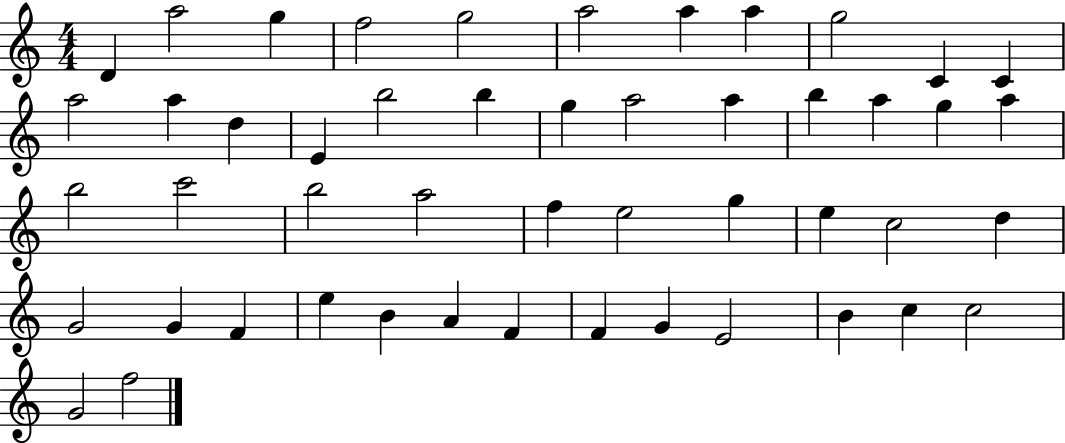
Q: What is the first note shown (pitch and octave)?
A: D4